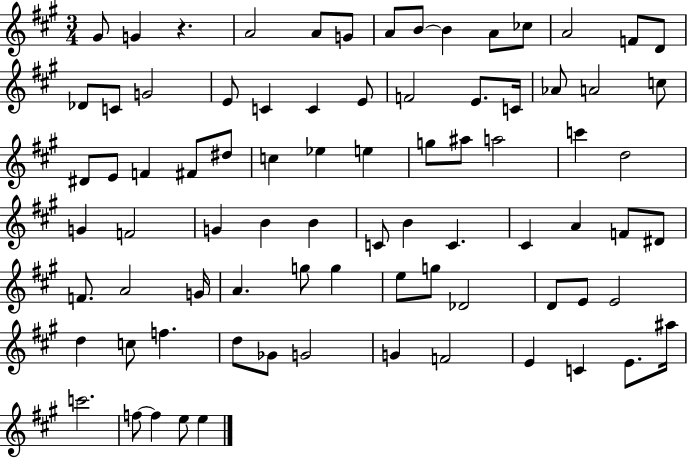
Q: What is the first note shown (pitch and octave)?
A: G#4